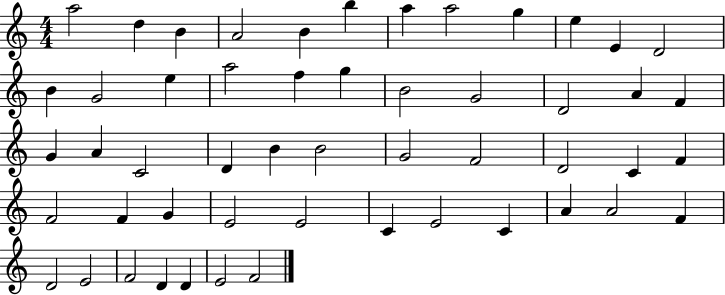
A5/h D5/q B4/q A4/h B4/q B5/q A5/q A5/h G5/q E5/q E4/q D4/h B4/q G4/h E5/q A5/h F5/q G5/q B4/h G4/h D4/h A4/q F4/q G4/q A4/q C4/h D4/q B4/q B4/h G4/h F4/h D4/h C4/q F4/q F4/h F4/q G4/q E4/h E4/h C4/q E4/h C4/q A4/q A4/h F4/q D4/h E4/h F4/h D4/q D4/q E4/h F4/h